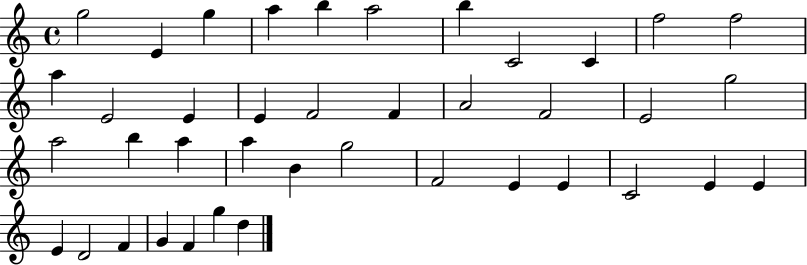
{
  \clef treble
  \time 4/4
  \defaultTimeSignature
  \key c \major
  g''2 e'4 g''4 | a''4 b''4 a''2 | b''4 c'2 c'4 | f''2 f''2 | \break a''4 e'2 e'4 | e'4 f'2 f'4 | a'2 f'2 | e'2 g''2 | \break a''2 b''4 a''4 | a''4 b'4 g''2 | f'2 e'4 e'4 | c'2 e'4 e'4 | \break e'4 d'2 f'4 | g'4 f'4 g''4 d''4 | \bar "|."
}